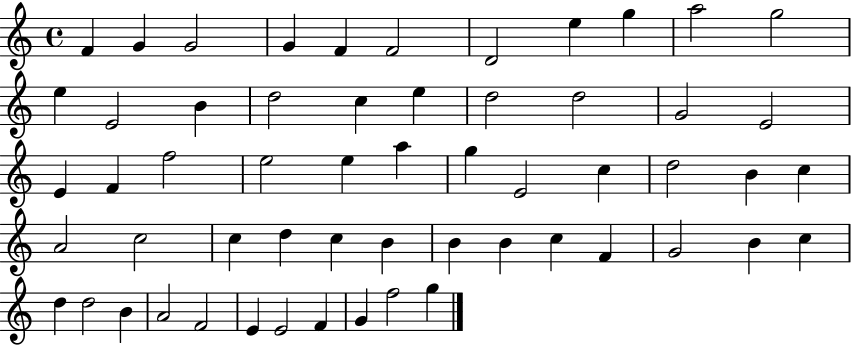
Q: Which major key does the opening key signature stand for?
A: C major